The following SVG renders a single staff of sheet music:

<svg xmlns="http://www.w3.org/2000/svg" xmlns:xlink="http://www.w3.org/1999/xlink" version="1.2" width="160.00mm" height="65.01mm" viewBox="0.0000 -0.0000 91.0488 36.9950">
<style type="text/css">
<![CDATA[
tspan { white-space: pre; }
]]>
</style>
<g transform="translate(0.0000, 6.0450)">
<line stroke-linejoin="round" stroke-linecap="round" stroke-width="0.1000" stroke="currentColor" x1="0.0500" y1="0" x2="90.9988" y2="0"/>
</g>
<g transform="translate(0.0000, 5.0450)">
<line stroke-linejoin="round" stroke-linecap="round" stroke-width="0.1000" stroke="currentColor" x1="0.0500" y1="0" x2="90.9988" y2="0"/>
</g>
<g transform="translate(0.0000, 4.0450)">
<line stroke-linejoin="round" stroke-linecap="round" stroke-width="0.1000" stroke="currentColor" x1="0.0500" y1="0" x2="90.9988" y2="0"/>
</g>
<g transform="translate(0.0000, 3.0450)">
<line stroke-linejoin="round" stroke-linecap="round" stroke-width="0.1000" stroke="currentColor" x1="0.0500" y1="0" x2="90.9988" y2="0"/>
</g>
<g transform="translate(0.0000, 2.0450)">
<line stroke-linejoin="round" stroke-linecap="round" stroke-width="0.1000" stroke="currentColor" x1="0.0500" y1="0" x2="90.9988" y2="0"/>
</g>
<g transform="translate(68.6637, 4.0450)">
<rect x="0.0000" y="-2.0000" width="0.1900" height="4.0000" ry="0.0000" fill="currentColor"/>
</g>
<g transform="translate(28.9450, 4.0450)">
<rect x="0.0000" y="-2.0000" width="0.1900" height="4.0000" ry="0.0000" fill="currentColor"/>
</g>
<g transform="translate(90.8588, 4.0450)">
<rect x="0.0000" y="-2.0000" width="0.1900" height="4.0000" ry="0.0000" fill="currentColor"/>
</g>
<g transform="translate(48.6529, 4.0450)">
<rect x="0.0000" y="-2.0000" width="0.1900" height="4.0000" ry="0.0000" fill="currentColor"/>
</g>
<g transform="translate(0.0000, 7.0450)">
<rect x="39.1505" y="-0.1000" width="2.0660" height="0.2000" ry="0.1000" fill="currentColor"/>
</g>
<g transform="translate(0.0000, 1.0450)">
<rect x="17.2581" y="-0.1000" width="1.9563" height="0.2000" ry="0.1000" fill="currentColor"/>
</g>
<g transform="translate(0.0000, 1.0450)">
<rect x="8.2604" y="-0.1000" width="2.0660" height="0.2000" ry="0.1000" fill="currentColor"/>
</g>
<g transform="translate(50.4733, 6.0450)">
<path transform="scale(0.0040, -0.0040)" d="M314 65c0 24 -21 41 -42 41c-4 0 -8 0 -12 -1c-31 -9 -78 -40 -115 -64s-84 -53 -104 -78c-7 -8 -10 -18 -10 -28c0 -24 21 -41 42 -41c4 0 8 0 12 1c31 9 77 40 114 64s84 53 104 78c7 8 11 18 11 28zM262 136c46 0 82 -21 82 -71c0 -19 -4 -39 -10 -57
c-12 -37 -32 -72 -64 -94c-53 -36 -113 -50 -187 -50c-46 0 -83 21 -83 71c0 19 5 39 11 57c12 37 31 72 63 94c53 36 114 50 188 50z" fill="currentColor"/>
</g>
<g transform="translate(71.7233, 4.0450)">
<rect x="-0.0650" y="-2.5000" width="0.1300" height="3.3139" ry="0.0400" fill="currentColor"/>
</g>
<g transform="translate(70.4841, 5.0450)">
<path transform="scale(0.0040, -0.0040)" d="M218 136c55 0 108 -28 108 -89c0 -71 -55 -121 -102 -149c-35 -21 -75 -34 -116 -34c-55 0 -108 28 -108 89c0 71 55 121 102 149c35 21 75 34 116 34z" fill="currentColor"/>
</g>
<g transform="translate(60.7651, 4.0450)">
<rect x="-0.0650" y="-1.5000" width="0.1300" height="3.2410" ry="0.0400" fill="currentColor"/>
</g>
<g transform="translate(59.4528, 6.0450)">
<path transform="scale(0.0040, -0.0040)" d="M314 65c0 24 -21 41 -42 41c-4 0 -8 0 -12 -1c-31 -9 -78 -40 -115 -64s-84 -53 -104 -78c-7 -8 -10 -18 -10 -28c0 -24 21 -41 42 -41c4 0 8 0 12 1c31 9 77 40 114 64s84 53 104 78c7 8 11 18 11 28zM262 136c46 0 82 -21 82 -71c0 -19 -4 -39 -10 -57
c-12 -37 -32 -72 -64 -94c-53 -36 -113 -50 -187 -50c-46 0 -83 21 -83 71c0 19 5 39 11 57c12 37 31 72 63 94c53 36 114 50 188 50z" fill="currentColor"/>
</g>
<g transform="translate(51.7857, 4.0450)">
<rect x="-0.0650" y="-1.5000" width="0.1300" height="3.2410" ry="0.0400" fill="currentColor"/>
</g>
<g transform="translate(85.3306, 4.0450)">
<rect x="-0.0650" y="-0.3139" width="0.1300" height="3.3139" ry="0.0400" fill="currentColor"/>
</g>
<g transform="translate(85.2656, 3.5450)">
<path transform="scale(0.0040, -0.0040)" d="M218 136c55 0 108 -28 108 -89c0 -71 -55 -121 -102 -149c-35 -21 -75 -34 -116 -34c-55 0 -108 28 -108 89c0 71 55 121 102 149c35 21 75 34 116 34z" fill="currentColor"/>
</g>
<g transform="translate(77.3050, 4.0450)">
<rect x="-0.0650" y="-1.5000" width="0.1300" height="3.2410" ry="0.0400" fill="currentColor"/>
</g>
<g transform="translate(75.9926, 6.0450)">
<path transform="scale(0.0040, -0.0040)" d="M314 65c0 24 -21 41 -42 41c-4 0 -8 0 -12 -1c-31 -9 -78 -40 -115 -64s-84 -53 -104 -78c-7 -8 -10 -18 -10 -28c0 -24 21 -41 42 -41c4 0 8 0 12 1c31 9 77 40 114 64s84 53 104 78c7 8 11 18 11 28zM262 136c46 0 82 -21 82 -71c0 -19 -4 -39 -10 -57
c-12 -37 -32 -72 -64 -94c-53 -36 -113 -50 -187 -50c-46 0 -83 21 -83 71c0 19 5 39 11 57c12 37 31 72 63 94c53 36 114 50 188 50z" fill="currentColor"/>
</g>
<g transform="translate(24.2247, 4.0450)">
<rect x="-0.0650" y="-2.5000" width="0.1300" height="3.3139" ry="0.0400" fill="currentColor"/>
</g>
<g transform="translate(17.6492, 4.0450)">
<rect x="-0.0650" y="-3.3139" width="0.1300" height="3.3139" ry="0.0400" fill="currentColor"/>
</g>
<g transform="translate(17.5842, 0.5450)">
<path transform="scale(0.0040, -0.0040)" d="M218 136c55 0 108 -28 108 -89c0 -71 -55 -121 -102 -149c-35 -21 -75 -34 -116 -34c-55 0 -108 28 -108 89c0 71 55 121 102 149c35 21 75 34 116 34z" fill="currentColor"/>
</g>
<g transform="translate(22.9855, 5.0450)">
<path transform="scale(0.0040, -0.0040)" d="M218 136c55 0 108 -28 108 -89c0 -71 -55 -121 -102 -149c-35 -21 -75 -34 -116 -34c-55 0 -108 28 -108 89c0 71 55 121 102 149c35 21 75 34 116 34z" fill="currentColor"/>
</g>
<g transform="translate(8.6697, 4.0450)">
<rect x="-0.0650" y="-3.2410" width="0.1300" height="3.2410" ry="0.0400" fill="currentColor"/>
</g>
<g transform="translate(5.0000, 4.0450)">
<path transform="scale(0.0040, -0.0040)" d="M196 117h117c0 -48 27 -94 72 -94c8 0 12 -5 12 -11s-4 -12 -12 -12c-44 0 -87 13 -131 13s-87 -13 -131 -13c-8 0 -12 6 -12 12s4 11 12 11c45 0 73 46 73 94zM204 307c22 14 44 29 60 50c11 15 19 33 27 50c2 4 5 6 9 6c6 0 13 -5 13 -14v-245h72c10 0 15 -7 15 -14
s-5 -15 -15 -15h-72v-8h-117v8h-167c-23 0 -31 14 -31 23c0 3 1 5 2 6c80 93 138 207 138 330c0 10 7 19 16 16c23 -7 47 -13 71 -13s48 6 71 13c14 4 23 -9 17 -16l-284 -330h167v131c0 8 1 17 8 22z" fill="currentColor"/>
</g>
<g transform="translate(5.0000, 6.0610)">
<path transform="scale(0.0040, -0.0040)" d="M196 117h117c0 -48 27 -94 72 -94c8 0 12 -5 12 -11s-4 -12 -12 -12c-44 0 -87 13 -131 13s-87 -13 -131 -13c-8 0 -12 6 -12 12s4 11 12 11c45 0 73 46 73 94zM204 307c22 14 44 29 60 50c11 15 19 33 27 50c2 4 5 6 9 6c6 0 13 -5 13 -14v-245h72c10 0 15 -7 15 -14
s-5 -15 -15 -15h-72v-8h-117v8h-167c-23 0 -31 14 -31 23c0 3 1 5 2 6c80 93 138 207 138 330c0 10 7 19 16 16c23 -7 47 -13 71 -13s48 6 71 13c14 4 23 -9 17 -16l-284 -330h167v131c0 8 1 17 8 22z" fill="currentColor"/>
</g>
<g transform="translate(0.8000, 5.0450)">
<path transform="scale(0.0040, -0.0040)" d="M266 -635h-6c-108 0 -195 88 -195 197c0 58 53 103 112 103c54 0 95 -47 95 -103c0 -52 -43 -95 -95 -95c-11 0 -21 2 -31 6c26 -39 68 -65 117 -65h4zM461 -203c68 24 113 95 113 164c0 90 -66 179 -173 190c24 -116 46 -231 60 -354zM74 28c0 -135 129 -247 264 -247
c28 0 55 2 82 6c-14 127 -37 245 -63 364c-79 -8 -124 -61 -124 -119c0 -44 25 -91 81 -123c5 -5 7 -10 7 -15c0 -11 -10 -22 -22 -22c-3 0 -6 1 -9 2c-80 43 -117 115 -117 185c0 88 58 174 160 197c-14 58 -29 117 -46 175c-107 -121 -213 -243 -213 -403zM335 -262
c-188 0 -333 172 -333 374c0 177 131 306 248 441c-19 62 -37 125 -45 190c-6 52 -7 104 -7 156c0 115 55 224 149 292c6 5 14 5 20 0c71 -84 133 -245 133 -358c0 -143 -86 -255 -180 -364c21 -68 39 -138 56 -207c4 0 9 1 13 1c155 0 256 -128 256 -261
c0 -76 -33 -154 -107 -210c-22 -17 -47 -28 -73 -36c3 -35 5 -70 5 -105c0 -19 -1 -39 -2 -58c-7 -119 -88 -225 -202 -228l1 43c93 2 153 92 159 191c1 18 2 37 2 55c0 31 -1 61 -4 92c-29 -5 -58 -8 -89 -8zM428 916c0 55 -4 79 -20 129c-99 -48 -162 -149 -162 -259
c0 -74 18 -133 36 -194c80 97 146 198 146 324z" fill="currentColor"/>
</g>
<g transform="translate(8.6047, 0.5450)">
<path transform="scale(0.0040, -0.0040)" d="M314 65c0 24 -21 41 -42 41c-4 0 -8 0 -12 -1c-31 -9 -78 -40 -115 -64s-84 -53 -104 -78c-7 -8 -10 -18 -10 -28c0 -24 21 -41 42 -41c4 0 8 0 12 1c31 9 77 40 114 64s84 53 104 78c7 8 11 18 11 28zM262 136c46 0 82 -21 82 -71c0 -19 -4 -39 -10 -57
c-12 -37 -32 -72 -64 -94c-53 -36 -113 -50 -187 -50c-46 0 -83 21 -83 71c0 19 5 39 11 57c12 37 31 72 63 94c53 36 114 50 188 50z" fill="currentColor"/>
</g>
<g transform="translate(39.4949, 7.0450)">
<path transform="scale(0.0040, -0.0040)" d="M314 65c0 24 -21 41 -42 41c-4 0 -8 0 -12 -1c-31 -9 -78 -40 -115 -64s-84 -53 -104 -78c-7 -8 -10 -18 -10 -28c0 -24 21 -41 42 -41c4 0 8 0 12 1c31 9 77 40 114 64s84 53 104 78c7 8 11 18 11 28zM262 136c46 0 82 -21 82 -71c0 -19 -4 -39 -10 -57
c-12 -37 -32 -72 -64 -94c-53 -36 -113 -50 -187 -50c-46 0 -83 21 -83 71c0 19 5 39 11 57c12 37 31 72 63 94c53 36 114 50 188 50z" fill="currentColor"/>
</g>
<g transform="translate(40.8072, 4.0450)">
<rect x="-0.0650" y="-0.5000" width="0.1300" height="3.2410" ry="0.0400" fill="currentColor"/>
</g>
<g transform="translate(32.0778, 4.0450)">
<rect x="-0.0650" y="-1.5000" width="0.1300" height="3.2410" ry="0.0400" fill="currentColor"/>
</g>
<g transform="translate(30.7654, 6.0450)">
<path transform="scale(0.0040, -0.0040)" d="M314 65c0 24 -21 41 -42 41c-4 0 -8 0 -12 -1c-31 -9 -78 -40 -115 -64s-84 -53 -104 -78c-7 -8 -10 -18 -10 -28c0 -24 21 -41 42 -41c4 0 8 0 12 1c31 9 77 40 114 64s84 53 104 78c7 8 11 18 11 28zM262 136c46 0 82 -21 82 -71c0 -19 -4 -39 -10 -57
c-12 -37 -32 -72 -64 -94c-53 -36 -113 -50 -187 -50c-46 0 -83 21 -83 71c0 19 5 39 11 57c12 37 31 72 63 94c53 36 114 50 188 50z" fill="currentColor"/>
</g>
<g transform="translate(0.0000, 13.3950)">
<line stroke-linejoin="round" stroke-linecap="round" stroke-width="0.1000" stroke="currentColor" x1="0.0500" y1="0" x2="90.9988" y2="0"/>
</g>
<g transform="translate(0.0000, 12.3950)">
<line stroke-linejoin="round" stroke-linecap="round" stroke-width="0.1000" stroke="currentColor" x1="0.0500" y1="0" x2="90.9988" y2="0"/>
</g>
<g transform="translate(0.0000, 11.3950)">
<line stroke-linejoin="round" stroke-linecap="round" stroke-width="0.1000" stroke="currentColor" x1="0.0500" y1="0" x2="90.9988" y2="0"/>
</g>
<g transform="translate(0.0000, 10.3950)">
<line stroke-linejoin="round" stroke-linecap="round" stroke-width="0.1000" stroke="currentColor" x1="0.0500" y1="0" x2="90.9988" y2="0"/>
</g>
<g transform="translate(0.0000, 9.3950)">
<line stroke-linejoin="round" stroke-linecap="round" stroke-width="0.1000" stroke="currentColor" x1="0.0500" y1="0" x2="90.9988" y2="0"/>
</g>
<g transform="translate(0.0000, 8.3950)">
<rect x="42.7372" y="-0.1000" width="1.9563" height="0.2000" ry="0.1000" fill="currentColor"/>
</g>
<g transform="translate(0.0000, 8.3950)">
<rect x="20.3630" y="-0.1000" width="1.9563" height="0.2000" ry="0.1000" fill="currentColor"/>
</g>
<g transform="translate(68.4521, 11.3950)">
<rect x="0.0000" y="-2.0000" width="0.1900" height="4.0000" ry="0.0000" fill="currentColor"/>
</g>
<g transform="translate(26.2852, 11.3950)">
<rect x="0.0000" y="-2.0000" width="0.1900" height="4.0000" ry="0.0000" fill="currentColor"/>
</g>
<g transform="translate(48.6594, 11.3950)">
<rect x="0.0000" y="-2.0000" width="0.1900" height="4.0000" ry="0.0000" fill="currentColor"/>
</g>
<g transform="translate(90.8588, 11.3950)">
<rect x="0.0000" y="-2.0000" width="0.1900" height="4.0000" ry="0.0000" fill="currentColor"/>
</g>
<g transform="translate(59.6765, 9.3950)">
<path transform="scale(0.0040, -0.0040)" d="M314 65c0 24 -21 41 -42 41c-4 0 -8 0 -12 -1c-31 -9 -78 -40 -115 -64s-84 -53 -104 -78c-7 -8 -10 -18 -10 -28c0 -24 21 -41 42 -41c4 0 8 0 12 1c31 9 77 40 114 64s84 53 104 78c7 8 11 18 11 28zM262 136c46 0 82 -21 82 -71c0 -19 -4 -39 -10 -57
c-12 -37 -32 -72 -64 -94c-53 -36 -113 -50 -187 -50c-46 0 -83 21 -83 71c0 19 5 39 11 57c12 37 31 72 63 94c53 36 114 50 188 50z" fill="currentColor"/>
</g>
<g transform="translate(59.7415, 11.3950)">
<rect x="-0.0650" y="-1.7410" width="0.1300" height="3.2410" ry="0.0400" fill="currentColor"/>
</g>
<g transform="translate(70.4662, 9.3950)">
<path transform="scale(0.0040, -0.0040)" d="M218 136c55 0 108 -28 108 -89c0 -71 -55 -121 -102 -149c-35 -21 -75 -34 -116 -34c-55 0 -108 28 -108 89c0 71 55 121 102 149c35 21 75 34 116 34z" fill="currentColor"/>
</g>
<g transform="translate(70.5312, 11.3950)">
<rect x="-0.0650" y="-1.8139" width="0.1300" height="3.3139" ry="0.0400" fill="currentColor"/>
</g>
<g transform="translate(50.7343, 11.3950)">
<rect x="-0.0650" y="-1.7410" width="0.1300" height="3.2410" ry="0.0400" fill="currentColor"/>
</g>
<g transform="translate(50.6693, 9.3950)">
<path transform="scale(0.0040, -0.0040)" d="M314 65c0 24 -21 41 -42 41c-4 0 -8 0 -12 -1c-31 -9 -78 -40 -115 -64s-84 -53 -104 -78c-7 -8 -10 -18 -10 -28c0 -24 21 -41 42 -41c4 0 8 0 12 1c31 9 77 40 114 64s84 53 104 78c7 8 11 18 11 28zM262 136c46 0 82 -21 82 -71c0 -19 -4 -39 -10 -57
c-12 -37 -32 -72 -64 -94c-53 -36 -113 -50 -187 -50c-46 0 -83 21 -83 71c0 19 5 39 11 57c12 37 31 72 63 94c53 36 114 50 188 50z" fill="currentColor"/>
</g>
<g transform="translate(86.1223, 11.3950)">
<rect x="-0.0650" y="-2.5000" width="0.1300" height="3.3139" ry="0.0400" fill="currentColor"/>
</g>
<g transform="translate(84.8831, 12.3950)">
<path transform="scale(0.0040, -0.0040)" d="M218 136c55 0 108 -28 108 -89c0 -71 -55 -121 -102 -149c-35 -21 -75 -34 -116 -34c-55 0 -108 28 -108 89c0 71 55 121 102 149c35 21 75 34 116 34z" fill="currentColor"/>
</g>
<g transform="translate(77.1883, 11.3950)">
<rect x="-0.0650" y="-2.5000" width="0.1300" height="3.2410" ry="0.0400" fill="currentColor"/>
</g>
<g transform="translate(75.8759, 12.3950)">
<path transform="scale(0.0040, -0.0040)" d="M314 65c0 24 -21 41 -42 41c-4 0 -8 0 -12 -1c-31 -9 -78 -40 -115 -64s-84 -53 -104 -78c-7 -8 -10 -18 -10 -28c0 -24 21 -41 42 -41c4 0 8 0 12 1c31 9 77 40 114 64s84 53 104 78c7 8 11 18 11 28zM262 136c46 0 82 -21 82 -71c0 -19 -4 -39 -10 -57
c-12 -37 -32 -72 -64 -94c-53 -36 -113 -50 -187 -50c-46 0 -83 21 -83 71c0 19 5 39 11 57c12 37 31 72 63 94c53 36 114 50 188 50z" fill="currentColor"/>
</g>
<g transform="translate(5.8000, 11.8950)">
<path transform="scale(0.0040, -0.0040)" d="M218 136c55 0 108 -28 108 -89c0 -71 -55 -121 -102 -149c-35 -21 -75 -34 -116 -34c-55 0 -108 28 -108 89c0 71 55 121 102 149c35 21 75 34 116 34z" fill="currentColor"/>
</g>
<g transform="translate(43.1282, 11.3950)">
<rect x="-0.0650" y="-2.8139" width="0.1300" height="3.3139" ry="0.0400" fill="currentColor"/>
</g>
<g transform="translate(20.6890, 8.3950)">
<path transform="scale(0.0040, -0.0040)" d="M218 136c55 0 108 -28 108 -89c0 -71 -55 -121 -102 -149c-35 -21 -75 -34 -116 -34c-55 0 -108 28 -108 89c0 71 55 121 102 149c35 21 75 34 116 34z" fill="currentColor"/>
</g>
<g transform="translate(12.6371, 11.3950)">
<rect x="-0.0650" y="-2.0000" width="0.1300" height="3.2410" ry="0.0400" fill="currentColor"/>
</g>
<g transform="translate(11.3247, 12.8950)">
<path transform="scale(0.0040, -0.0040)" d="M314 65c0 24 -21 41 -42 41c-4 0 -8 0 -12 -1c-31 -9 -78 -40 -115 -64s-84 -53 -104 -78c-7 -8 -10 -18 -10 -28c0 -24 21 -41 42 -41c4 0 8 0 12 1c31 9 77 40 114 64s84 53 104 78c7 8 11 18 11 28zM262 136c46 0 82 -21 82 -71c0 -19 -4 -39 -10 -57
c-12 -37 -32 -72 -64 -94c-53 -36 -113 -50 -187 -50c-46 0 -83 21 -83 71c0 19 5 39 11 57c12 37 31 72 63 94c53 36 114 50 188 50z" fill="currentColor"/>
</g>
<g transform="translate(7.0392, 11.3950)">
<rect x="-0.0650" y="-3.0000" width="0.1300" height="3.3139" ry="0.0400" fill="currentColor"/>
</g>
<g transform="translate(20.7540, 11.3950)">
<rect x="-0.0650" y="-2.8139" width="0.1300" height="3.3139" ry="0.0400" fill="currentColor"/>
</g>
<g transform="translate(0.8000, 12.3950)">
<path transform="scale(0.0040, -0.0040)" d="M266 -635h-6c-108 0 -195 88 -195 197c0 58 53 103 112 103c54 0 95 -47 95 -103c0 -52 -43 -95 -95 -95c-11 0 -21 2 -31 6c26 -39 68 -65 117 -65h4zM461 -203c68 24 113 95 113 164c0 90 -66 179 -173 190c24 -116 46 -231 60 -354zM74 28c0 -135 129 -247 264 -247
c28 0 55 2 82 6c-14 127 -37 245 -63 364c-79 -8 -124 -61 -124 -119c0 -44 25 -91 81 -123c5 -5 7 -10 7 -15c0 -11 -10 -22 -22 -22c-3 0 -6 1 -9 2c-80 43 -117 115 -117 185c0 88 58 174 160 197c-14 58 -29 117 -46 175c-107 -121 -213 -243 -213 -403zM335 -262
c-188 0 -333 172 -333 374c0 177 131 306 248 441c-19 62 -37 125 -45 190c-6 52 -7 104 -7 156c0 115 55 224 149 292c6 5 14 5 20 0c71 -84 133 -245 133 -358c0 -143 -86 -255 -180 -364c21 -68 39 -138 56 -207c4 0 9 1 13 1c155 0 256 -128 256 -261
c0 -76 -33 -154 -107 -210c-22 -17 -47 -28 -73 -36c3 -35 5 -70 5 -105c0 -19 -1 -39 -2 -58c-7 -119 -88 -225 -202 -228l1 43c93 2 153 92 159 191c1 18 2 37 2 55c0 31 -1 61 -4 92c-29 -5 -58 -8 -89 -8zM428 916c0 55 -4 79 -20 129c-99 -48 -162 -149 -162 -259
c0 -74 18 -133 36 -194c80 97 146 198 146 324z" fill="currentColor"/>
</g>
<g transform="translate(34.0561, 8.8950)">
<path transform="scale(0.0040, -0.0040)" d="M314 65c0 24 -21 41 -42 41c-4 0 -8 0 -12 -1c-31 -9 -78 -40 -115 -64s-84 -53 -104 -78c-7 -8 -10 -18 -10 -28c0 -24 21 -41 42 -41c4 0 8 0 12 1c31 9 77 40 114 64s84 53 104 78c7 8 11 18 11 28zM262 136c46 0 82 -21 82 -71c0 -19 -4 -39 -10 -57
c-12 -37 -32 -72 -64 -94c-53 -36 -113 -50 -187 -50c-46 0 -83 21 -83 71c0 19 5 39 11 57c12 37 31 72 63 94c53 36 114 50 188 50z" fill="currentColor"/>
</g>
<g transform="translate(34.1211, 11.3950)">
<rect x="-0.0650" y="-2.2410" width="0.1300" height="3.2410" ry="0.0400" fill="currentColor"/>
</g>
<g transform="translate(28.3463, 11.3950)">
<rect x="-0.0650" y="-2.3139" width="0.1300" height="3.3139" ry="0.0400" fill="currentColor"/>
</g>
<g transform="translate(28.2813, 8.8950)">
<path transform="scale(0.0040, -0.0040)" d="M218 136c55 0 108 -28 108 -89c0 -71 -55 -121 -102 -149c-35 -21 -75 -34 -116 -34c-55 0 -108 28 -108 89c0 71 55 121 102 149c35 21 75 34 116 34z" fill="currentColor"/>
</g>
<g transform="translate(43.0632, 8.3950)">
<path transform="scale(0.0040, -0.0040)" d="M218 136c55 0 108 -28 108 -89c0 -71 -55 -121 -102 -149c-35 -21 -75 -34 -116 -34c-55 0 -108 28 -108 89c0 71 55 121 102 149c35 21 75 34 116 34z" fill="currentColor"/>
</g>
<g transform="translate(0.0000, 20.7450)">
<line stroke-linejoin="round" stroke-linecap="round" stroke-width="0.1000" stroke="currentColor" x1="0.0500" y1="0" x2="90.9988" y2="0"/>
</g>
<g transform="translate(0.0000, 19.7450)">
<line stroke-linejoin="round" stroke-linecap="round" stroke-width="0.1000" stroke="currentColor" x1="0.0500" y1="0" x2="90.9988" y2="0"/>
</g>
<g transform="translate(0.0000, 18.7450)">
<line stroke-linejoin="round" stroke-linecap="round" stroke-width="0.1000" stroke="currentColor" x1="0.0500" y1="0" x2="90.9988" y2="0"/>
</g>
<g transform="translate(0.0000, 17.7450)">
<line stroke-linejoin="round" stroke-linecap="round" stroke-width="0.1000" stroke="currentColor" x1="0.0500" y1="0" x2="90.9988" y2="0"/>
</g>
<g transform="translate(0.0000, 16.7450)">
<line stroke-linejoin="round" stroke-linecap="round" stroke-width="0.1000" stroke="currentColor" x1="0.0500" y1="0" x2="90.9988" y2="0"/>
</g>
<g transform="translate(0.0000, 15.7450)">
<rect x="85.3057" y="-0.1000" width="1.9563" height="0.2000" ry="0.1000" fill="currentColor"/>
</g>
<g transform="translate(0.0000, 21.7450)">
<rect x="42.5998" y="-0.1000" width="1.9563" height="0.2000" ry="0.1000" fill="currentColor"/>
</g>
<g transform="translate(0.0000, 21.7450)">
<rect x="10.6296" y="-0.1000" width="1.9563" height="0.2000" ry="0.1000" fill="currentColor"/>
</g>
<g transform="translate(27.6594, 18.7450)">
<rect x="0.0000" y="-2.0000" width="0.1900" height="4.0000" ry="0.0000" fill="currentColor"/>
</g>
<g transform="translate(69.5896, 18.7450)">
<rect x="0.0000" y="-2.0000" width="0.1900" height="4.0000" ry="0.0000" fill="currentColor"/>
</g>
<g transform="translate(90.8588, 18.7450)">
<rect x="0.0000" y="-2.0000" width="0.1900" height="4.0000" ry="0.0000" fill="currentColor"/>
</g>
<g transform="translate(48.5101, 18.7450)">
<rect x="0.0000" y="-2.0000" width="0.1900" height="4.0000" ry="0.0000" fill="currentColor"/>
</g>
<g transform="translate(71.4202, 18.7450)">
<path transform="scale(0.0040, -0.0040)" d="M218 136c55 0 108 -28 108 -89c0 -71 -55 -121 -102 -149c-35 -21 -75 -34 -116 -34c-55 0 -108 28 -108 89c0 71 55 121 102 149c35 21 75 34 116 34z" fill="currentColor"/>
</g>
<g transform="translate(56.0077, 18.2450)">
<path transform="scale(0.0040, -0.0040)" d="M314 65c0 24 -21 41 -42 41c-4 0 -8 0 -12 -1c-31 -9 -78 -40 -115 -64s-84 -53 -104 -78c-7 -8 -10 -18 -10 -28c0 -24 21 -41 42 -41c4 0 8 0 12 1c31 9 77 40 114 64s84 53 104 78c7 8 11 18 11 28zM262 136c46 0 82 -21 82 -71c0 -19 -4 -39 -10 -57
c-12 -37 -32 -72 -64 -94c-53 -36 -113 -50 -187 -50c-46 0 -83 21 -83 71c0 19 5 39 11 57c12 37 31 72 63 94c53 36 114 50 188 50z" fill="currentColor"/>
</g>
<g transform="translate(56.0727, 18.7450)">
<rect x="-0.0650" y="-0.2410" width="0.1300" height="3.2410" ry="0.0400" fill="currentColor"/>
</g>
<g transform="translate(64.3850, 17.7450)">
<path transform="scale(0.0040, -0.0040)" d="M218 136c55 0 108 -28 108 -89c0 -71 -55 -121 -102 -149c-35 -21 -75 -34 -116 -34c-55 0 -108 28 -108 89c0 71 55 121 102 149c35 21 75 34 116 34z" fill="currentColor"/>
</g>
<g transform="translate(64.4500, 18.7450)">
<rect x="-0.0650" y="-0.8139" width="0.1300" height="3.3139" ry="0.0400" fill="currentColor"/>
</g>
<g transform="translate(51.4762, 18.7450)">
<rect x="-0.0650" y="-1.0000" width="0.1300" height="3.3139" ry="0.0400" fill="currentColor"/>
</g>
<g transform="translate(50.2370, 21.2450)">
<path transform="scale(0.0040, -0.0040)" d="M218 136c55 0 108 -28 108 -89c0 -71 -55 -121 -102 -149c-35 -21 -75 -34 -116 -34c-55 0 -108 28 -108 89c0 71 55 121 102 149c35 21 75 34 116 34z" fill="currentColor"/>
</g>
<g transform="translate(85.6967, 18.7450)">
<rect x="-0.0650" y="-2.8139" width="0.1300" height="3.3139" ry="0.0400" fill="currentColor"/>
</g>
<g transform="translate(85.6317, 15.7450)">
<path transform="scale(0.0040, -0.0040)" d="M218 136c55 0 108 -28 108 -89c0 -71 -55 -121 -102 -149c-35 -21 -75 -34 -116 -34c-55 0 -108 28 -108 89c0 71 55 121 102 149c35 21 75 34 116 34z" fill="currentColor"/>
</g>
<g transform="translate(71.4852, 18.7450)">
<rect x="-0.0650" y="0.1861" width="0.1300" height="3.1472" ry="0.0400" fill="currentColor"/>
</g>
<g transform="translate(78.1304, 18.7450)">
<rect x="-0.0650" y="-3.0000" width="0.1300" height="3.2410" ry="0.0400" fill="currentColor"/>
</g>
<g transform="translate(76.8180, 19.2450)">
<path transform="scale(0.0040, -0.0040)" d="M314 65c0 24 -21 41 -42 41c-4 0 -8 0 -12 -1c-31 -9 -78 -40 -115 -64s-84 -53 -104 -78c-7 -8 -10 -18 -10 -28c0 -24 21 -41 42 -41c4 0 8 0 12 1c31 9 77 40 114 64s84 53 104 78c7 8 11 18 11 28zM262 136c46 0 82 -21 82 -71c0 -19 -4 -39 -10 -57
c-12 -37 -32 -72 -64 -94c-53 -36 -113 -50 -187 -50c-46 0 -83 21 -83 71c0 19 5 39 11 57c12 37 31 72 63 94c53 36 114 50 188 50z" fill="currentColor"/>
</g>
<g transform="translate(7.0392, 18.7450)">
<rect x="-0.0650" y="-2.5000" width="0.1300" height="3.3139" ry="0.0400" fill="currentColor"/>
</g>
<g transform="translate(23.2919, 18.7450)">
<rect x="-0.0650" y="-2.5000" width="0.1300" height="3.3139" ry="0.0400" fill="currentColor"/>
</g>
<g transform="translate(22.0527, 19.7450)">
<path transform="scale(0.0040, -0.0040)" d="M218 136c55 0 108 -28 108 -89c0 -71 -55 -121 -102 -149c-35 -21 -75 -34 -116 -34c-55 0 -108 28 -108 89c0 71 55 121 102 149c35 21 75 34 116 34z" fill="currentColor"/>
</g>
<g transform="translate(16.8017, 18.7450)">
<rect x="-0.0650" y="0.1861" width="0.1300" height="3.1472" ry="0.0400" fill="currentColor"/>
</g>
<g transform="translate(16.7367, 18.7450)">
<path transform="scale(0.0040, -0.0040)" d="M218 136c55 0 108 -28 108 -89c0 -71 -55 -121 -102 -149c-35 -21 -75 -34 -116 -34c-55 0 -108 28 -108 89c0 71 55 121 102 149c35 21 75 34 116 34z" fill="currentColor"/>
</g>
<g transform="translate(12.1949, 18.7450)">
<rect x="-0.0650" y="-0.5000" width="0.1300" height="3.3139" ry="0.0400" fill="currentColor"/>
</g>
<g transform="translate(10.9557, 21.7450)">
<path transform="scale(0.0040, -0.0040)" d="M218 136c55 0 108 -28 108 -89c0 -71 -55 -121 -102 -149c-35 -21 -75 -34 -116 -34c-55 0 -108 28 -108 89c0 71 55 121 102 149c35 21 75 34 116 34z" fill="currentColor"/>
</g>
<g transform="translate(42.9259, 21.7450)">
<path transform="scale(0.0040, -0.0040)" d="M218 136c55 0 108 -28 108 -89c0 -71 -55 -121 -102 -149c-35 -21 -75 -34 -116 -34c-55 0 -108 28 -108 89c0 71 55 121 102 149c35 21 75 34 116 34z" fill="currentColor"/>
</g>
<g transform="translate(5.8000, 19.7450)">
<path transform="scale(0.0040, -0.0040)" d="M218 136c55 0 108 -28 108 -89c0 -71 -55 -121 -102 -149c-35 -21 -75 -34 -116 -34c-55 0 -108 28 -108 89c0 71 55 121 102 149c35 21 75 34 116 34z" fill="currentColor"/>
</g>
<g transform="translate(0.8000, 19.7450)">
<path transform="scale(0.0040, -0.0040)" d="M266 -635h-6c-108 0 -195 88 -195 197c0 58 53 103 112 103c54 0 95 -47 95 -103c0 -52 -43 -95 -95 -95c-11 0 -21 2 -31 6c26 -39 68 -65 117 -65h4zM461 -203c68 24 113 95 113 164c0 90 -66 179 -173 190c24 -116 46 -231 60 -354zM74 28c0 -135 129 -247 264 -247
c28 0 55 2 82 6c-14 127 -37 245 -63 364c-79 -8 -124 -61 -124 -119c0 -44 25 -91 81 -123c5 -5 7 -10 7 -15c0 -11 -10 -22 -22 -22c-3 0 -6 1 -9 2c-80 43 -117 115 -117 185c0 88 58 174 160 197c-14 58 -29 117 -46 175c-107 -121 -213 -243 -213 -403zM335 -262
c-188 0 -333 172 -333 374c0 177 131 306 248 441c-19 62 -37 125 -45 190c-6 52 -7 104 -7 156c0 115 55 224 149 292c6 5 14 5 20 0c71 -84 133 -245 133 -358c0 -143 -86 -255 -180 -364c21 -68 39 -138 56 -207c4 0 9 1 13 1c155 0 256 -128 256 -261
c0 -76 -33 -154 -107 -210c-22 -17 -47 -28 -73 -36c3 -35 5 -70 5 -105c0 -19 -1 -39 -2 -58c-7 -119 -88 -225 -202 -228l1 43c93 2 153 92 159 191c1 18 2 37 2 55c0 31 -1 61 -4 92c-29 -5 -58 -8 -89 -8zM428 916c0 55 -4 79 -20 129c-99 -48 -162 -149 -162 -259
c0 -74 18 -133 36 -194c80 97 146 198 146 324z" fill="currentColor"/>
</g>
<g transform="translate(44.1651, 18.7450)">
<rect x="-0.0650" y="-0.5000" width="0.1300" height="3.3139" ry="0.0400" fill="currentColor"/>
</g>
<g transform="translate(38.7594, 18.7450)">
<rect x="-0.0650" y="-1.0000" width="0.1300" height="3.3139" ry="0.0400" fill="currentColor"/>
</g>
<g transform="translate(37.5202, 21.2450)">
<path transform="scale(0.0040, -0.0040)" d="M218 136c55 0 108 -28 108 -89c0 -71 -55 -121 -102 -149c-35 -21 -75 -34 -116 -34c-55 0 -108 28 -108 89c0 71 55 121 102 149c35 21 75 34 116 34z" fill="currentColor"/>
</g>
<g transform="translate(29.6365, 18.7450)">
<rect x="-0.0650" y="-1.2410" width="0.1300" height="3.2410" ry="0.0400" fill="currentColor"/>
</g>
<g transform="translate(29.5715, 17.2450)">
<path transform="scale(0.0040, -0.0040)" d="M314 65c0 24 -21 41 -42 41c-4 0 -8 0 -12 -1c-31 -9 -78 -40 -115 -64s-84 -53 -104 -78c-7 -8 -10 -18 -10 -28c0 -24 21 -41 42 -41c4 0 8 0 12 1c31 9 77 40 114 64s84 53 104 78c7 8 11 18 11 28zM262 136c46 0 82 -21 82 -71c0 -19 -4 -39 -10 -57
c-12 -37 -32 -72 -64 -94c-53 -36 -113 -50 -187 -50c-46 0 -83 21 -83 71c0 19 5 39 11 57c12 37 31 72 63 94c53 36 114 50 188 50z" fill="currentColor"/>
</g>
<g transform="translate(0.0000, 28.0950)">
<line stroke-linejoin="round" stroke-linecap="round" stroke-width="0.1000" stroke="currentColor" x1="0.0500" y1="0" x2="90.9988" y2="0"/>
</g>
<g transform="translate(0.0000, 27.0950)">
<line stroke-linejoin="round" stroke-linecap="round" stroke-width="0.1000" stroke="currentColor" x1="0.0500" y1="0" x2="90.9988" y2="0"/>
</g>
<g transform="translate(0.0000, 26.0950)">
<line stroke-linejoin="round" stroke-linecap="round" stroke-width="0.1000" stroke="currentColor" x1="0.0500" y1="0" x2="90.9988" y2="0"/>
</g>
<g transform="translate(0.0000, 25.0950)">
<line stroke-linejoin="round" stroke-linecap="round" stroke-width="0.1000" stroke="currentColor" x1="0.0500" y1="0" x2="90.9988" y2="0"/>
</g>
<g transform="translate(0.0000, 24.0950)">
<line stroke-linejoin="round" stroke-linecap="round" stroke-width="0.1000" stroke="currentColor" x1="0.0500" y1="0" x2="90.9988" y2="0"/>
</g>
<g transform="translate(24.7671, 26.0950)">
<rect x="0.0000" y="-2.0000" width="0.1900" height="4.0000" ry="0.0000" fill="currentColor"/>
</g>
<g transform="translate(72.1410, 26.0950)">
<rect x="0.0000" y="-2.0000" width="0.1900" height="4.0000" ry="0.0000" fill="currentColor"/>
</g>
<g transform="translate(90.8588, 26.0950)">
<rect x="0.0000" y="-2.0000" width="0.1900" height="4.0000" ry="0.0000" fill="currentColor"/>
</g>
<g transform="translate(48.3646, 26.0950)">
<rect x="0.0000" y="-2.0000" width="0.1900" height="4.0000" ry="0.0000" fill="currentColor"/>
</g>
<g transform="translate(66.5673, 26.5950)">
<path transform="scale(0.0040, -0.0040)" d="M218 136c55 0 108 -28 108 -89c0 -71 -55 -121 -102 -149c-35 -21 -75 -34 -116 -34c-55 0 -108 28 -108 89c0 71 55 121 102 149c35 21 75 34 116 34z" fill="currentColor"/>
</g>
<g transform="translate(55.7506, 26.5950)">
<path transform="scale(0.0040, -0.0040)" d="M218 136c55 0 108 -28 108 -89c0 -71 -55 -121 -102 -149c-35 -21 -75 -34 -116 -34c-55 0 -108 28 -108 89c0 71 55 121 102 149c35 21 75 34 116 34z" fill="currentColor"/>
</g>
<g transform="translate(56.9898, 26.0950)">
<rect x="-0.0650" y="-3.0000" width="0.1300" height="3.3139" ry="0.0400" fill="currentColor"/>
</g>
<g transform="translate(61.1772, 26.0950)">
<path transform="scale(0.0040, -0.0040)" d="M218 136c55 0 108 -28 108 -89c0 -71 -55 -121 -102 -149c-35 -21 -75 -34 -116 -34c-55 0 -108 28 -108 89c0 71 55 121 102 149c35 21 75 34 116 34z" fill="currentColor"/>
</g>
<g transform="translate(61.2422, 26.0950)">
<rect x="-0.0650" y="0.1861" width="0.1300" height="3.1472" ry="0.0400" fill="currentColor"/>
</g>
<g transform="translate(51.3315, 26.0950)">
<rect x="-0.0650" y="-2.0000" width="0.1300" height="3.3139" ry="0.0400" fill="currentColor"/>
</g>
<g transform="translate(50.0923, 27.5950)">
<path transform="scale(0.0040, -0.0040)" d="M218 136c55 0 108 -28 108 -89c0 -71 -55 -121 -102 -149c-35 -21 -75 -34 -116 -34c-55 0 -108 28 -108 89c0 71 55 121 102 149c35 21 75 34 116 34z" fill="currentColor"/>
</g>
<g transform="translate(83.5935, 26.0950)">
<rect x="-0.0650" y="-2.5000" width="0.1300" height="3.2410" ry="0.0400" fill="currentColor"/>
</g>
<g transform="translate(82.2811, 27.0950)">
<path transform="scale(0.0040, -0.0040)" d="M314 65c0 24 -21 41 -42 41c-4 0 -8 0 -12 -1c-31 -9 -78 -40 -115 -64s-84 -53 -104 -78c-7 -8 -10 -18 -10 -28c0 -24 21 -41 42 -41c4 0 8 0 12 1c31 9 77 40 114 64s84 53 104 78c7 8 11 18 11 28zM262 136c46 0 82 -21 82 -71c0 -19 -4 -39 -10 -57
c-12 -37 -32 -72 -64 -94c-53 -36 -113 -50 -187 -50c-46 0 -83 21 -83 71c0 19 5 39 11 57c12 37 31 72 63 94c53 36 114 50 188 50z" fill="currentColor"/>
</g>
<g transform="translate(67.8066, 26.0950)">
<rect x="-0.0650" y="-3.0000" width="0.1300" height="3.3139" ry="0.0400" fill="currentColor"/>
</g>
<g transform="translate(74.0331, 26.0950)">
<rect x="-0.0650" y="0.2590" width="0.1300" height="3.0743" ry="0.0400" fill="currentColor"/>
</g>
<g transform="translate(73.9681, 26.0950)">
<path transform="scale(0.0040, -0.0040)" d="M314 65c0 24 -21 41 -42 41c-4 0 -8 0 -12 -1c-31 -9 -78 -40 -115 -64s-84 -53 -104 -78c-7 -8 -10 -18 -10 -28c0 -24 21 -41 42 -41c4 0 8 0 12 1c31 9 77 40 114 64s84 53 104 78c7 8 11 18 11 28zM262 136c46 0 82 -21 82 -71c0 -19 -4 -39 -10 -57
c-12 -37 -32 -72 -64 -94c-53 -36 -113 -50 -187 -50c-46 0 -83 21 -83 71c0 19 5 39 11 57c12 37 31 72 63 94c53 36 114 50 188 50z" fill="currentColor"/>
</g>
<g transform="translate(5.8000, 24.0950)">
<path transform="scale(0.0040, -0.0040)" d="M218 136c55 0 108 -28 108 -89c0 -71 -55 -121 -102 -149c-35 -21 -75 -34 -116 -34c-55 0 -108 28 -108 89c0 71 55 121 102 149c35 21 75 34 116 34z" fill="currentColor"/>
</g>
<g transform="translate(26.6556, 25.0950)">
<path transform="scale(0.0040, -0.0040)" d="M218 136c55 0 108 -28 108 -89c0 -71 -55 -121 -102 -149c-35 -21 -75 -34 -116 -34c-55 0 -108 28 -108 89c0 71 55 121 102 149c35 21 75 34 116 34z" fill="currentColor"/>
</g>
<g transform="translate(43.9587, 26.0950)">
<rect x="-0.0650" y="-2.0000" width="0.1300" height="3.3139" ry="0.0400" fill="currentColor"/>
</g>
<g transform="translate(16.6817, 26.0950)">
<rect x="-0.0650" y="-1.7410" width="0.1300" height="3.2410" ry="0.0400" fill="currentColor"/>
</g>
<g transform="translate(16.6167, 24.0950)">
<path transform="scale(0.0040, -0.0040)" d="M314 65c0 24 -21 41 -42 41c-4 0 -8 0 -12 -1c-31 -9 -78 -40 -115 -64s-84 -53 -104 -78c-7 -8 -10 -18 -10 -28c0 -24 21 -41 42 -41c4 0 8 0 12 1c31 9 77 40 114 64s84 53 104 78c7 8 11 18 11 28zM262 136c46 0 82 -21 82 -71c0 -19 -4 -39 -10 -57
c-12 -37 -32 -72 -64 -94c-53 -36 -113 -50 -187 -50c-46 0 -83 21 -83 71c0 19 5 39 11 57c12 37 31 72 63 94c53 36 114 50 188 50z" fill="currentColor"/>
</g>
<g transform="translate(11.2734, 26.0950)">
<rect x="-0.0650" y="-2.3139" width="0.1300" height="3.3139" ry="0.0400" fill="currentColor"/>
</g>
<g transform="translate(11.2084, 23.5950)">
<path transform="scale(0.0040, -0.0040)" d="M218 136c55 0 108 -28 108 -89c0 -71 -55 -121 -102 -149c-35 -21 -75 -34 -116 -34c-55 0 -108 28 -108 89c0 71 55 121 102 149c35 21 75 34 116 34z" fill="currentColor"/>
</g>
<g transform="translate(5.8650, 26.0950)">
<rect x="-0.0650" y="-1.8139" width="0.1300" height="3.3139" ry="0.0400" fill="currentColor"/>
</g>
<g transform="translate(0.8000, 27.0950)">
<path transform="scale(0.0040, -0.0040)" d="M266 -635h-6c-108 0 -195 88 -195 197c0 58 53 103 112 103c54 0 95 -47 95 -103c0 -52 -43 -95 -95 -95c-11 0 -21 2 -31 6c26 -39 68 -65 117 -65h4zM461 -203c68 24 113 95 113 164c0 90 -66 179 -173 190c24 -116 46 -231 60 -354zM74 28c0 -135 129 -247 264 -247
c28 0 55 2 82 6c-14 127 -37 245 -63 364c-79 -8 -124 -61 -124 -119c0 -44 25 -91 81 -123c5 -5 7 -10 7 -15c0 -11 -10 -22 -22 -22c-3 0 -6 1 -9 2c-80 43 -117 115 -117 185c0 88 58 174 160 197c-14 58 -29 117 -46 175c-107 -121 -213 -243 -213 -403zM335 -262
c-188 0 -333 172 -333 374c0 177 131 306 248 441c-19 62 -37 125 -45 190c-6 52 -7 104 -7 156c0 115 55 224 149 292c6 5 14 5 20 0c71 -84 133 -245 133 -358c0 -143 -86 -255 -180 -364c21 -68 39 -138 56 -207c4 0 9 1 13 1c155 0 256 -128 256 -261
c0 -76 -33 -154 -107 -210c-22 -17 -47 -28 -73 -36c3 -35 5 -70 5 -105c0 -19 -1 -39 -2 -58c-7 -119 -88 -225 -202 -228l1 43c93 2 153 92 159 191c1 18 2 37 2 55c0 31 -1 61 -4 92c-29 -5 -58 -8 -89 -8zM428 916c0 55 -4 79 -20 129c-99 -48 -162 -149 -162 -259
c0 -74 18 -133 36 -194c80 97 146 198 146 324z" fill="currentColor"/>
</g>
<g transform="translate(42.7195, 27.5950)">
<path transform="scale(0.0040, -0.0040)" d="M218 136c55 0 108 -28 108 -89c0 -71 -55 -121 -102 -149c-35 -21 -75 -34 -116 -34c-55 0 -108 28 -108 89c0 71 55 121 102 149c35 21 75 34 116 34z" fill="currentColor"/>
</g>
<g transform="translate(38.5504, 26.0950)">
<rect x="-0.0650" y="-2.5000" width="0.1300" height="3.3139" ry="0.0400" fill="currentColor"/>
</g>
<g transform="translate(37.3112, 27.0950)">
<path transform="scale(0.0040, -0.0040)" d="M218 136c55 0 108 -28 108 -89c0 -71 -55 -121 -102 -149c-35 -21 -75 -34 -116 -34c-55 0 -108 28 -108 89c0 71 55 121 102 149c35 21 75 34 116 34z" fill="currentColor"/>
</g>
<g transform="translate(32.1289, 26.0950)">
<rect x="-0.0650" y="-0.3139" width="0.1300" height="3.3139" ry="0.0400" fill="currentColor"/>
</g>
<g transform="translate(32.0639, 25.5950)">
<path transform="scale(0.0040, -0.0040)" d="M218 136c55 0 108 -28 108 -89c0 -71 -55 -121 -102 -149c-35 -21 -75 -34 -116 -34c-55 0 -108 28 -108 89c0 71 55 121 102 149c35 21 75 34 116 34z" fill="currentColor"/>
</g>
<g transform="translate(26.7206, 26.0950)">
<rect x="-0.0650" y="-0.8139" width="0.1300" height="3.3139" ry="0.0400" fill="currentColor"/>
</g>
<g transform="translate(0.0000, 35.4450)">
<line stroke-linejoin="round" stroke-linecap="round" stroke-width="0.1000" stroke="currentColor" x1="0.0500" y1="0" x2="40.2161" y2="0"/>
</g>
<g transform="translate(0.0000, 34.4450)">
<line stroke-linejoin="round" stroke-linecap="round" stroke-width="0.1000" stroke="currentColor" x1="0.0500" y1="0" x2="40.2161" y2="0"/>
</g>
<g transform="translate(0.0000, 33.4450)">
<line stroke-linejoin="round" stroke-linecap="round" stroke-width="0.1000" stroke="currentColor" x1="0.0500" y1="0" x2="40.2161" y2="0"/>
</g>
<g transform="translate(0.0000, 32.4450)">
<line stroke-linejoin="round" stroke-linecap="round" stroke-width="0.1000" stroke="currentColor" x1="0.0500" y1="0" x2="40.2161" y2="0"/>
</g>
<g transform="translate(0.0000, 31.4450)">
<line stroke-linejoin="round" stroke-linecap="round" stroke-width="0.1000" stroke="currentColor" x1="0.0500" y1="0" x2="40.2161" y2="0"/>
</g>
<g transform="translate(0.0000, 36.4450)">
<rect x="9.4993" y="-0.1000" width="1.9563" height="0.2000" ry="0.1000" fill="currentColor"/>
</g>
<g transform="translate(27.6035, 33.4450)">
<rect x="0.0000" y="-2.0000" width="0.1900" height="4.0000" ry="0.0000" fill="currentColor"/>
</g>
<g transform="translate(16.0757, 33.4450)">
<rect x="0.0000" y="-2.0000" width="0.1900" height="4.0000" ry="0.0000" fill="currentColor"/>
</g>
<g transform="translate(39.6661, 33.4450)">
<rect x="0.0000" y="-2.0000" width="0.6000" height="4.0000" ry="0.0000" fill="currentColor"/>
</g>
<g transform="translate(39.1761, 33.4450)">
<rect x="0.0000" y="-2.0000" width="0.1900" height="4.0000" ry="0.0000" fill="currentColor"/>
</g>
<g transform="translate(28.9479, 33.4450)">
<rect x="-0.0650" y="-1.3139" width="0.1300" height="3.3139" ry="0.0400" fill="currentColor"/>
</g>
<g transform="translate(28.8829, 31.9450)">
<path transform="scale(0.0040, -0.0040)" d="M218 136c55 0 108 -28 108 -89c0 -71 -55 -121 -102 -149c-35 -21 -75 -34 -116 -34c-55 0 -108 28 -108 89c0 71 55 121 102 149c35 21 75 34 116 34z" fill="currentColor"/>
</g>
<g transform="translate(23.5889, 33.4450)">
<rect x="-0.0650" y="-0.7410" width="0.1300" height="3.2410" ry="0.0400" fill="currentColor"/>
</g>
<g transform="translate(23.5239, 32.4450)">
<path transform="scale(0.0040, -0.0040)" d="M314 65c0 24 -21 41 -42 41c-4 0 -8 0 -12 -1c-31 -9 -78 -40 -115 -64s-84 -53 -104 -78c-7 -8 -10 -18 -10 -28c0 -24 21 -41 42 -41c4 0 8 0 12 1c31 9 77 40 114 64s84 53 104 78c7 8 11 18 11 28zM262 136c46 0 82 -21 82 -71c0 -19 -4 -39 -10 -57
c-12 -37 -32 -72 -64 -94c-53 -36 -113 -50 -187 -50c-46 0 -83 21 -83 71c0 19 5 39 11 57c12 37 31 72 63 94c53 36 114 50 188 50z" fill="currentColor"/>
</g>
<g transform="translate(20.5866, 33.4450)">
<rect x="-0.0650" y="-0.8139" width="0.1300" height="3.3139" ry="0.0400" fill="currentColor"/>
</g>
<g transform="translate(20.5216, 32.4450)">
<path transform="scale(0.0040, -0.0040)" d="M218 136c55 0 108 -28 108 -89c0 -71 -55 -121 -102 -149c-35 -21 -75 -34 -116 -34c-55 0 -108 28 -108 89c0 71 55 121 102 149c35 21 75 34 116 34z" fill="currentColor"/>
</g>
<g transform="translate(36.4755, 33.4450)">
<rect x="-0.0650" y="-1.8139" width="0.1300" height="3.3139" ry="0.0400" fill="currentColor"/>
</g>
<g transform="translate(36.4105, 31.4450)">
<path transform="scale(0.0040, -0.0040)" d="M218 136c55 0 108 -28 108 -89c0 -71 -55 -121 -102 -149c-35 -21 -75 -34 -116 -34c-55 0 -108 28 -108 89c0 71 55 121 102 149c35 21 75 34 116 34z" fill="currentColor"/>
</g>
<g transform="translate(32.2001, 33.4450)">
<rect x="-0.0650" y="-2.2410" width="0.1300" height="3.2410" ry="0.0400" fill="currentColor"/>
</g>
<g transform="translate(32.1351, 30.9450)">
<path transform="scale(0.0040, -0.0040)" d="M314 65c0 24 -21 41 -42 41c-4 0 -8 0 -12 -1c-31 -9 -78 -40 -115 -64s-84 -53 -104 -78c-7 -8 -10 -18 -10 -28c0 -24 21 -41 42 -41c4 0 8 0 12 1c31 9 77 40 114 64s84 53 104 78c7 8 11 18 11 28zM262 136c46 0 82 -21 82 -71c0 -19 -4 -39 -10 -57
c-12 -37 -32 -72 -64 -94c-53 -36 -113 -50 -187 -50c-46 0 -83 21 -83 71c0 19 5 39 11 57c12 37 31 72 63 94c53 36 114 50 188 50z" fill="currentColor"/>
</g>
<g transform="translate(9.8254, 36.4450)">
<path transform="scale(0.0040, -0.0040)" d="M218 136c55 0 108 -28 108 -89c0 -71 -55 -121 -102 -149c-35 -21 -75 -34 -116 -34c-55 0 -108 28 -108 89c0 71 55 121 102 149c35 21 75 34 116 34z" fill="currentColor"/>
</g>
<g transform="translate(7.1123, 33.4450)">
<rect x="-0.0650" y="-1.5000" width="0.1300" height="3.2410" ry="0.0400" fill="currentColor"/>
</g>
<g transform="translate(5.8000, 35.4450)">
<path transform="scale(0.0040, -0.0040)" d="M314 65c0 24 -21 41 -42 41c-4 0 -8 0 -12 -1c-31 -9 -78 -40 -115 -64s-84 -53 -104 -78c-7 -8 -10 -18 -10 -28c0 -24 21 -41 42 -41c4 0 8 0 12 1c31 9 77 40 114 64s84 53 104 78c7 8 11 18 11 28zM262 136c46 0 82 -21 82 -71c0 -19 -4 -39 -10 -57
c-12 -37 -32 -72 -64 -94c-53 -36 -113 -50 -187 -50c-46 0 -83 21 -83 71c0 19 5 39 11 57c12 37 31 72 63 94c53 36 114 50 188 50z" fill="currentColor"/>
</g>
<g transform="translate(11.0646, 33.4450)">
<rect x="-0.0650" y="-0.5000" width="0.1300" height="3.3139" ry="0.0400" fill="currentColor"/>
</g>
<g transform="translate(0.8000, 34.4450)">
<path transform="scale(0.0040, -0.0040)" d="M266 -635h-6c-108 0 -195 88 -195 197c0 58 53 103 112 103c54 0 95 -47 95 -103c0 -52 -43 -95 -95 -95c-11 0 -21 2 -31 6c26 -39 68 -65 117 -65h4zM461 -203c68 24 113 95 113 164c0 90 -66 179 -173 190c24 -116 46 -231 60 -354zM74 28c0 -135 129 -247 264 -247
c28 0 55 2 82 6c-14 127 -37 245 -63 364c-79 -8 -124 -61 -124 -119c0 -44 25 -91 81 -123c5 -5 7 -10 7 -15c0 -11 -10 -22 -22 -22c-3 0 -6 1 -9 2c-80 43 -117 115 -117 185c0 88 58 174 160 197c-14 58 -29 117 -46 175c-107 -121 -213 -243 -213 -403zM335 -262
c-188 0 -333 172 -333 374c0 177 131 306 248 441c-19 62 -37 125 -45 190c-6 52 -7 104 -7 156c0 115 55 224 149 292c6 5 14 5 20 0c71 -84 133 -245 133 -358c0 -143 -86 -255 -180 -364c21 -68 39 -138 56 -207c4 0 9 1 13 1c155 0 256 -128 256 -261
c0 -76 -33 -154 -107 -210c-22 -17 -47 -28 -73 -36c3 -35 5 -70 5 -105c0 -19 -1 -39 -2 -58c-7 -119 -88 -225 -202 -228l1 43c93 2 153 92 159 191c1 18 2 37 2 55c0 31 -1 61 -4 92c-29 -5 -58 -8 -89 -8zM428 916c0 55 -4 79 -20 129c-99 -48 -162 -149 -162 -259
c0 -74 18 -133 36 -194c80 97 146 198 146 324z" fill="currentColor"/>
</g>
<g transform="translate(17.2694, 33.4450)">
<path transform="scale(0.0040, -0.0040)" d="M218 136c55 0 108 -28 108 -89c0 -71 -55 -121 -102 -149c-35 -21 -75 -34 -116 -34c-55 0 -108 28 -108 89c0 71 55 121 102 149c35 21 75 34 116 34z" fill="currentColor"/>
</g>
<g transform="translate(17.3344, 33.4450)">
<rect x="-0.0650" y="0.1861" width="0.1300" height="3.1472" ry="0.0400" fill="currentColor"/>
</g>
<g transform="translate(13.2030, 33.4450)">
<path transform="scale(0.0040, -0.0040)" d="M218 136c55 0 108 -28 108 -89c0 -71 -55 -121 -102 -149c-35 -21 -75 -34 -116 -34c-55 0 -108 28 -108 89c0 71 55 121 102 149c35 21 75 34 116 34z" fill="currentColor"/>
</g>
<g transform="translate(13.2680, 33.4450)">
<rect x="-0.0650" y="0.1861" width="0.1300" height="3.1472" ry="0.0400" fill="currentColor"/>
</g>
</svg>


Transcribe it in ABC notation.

X:1
T:
M:4/4
L:1/8
K:C
b4 b2 G2 | E4 C4 | E4 E4 | G2 E4 c2 |
A2 F4 a2 | g2 g4 a2 | f4 f4 | f2 G4 G2 |
G2 C2 B2 G2 | e4 D2 C2 | D2 c4 d2 | B2 A4 a2 |
f2 g2 f4 | d2 c2 G2 F2 | F2 A2 B2 A2 | B4 G4 |
E4 C2 B2 | B2 d2 d4 | e2 g4 f2 |]